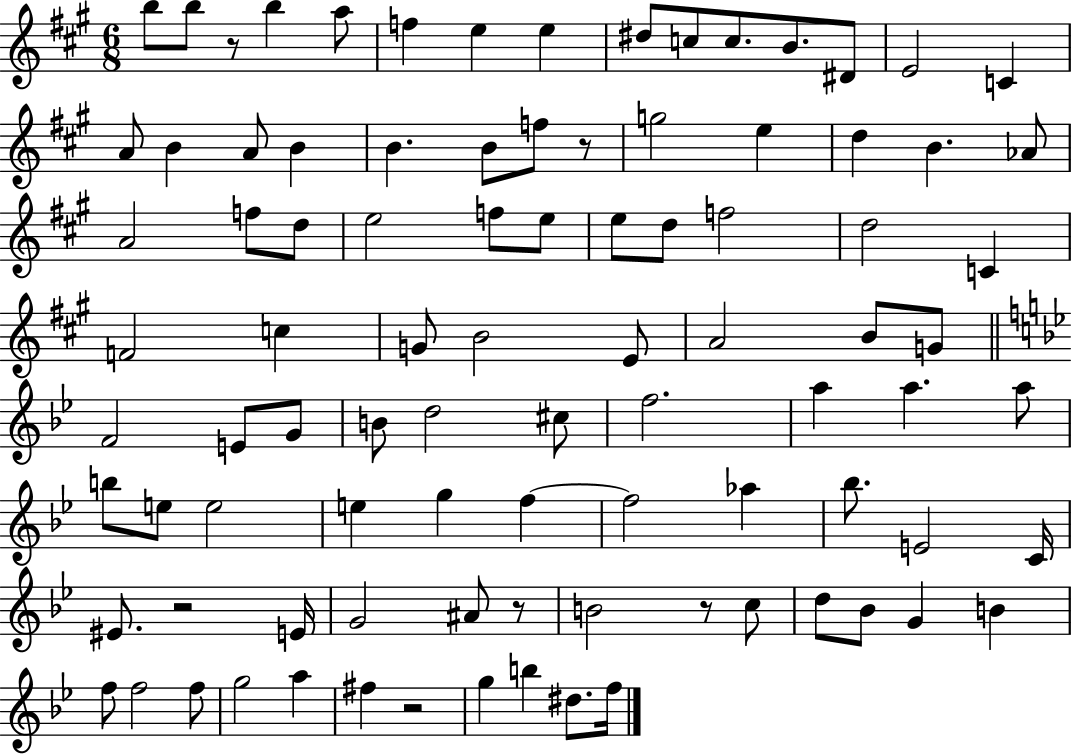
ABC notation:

X:1
T:
M:6/8
L:1/8
K:A
b b z b2 a | =f2 e2 e2 | ^d =c =c3/2 B3/2 ^D | E4 =C2 |
A B2 A B2 | B3 B =f z | =g4 e2 | d2 B3 _A |
A4 =f d | e4 =f e | e d =f4 | d4 =C2 |
=F4 =c2 | =G B4 E | A4 B =G ||
K:Bb
F4 =E G | =B d4 ^c | f6 | a2 a3 a |
=b =e =e4 | =e2 g2 f2- | f4 _a2 | b3/2 =E4 C/2 |
^E3/2 z4 =E/2 | G4 ^A z | =B4 z c | d B G2 =B2 |
f f4 f | g4 a2 | ^f2 z4 | g2 =b2 ^d3/2 f/2 |]